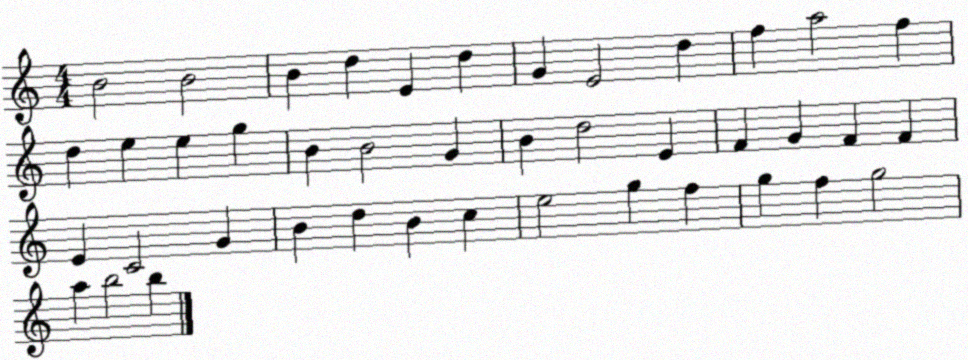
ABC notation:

X:1
T:
M:4/4
L:1/8
K:C
B4 B4 | B2 d2 E2 d2 | G2 E4 d2 | f2 a4 f2 |
d2 e2 e2 g2 | B2 B4 G2 | B2 d4 E2 | F2 G2 F2 F2 |
E2 C4 G2 | B2 d2 B2 c2 | e4 g2 f2 | g2 f2 g4 |
a2 b4 b2 |]